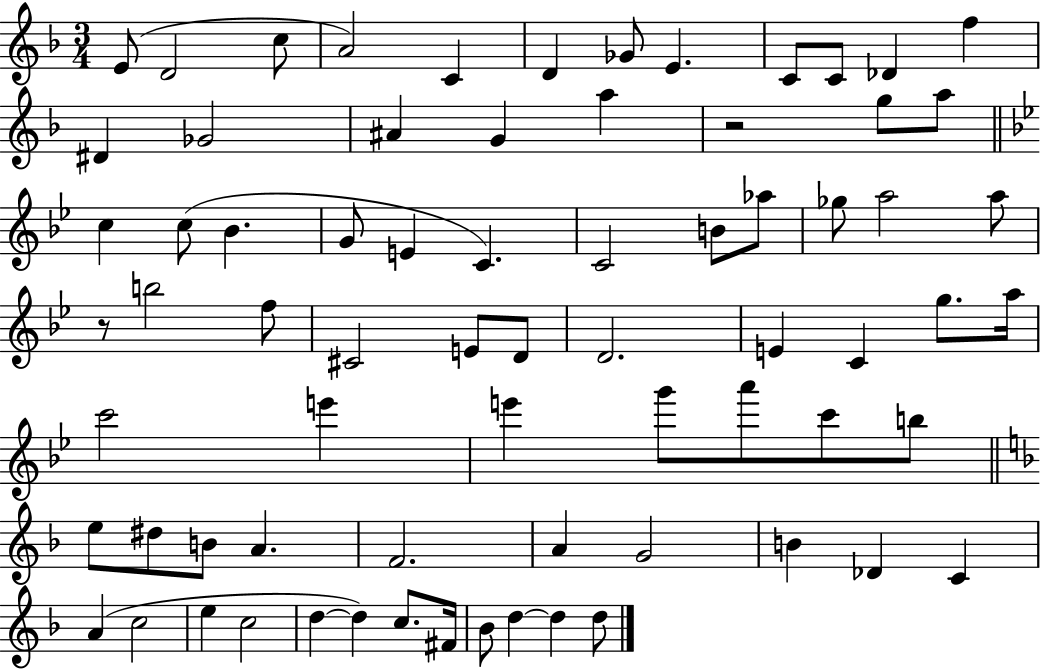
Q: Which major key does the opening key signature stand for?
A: F major